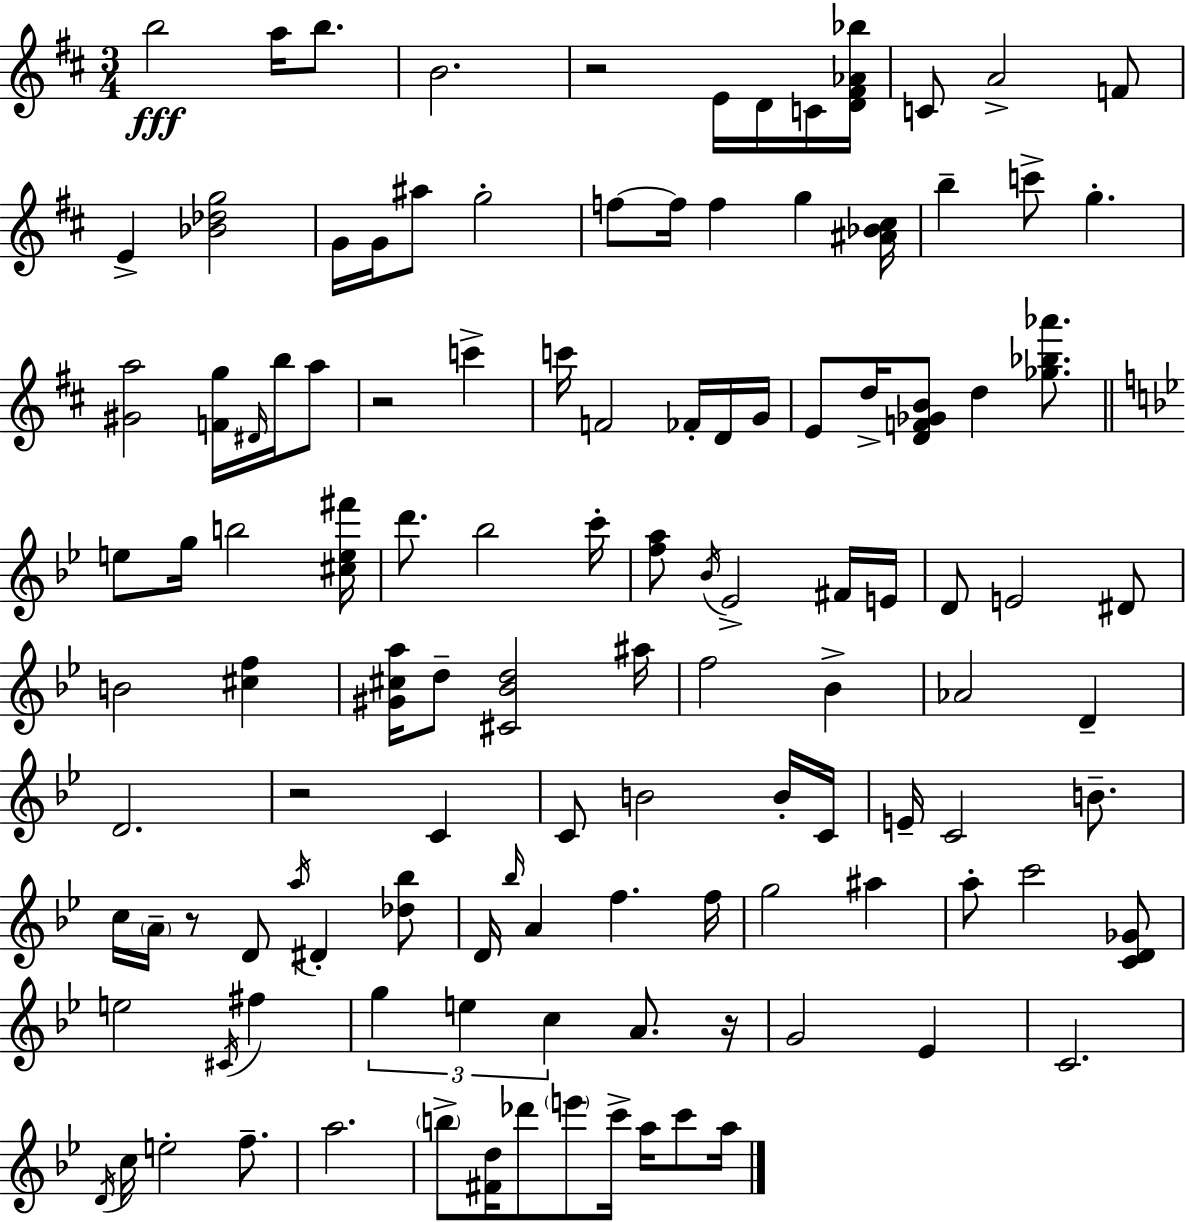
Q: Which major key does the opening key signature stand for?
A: D major